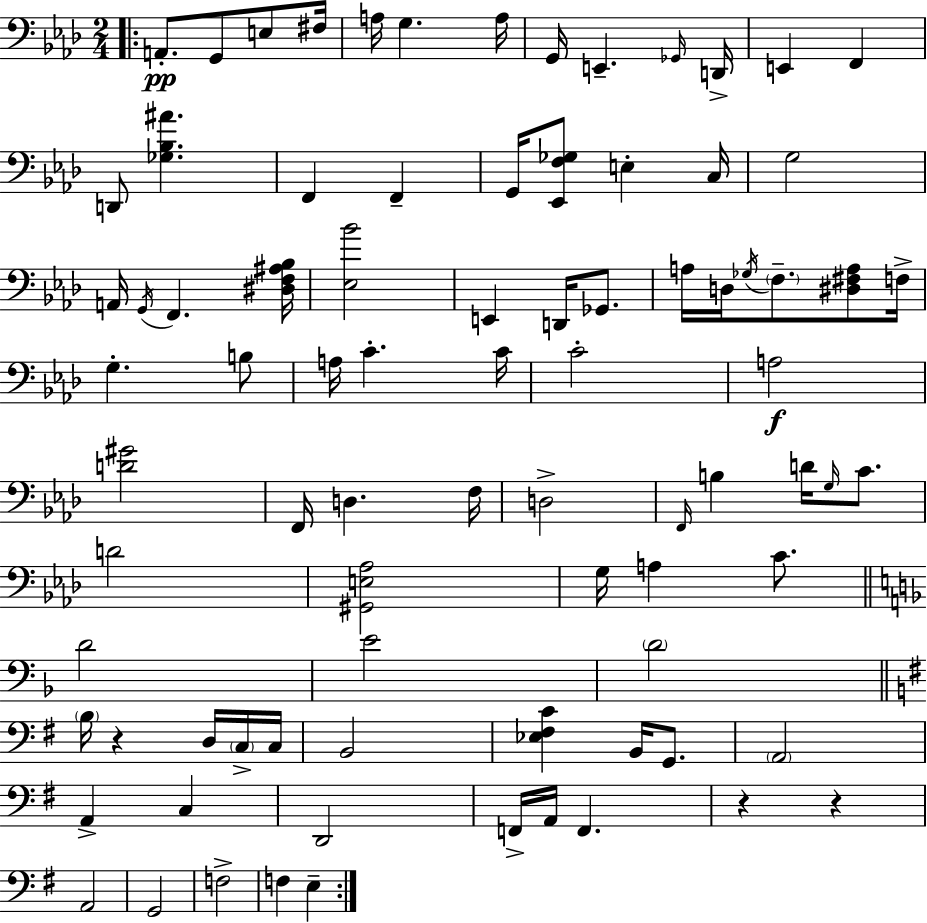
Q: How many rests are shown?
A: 3